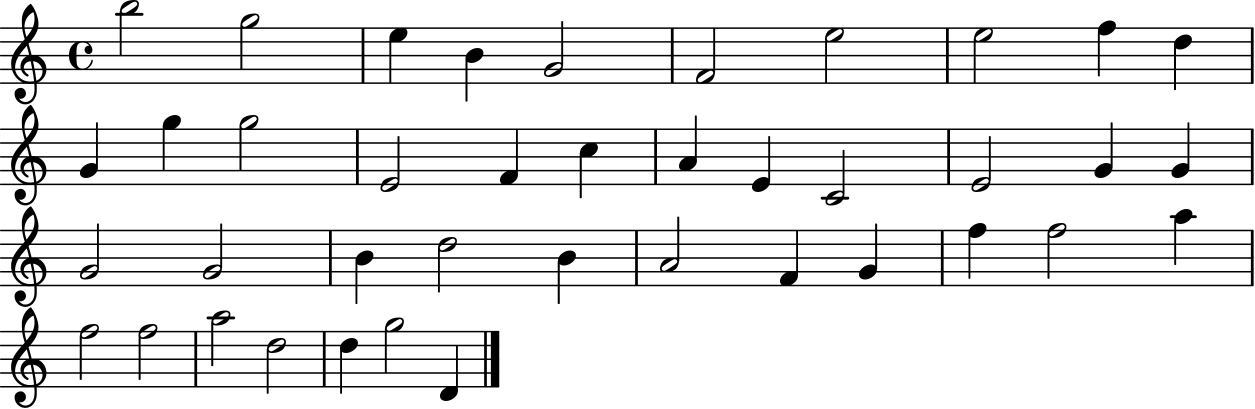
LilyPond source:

{
  \clef treble
  \time 4/4
  \defaultTimeSignature
  \key c \major
  b''2 g''2 | e''4 b'4 g'2 | f'2 e''2 | e''2 f''4 d''4 | \break g'4 g''4 g''2 | e'2 f'4 c''4 | a'4 e'4 c'2 | e'2 g'4 g'4 | \break g'2 g'2 | b'4 d''2 b'4 | a'2 f'4 g'4 | f''4 f''2 a''4 | \break f''2 f''2 | a''2 d''2 | d''4 g''2 d'4 | \bar "|."
}